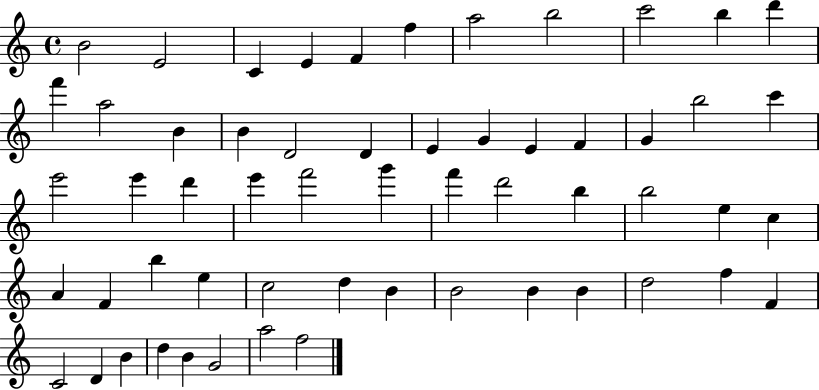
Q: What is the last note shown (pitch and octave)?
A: F5